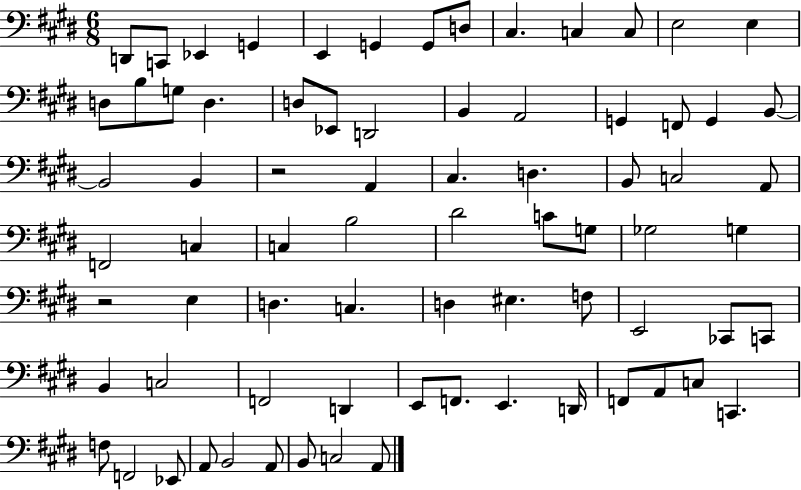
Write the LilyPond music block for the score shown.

{
  \clef bass
  \numericTimeSignature
  \time 6/8
  \key e \major
  d,8 c,8 ees,4 g,4 | e,4 g,4 g,8 d8 | cis4. c4 c8 | e2 e4 | \break d8 b8 g8 d4. | d8 ees,8 d,2 | b,4 a,2 | g,4 f,8 g,4 b,8~ | \break b,2 b,4 | r2 a,4 | cis4. d4. | b,8 c2 a,8 | \break f,2 c4 | c4 b2 | dis'2 c'8 g8 | ges2 g4 | \break r2 e4 | d4. c4. | d4 eis4. f8 | e,2 ces,8 c,8 | \break b,4 c2 | f,2 d,4 | e,8 f,8. e,4. d,16 | f,8 a,8 c8 c,4. | \break f8 f,2 ees,8 | a,8 b,2 a,8 | b,8 c2 a,8 | \bar "|."
}